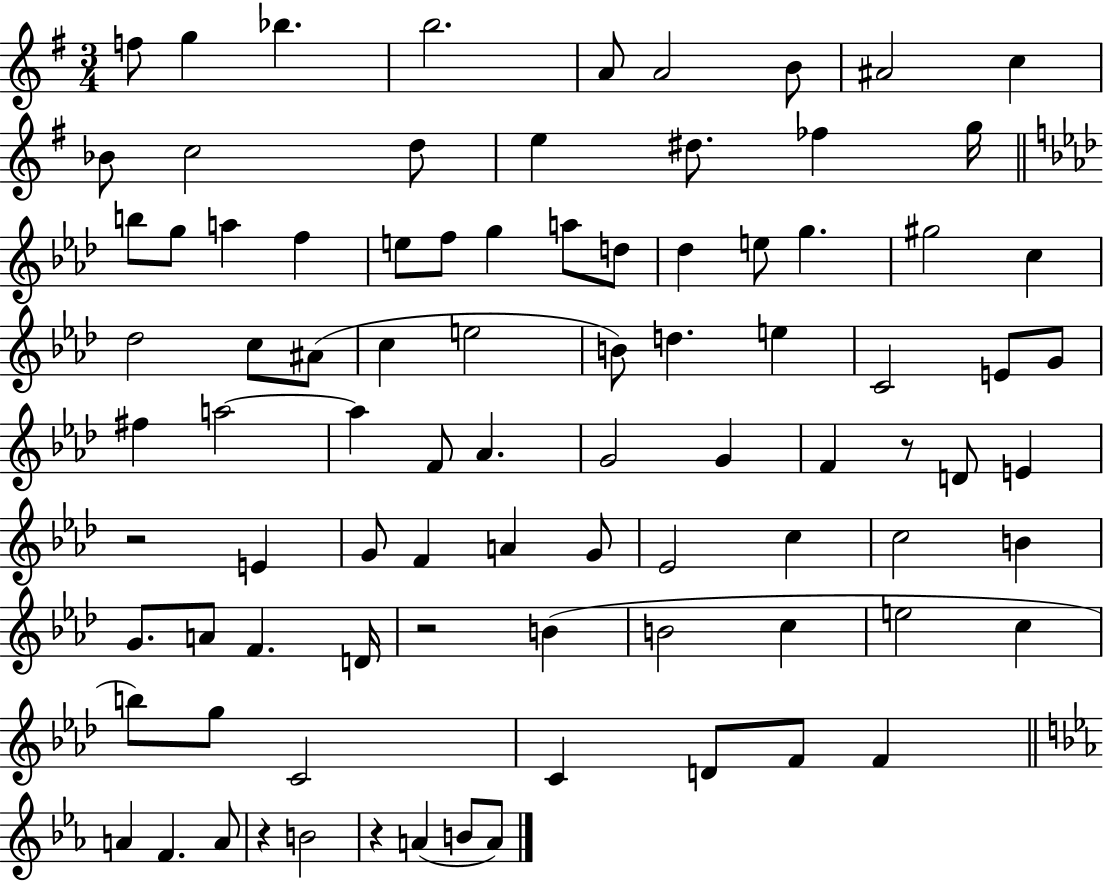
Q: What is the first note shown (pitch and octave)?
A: F5